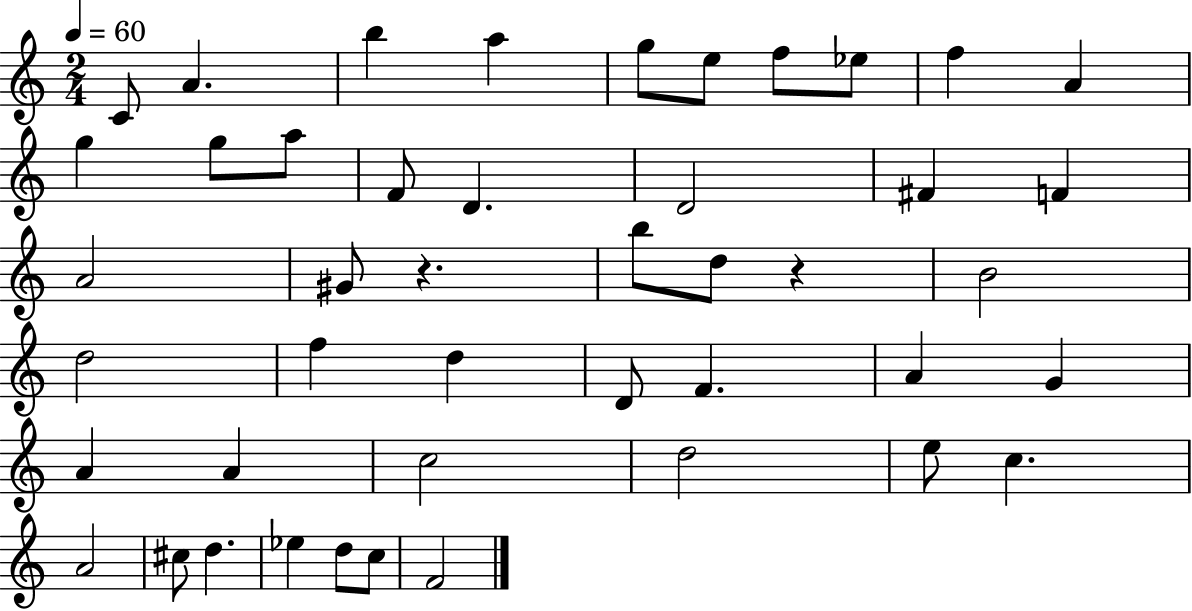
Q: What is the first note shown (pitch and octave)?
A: C4